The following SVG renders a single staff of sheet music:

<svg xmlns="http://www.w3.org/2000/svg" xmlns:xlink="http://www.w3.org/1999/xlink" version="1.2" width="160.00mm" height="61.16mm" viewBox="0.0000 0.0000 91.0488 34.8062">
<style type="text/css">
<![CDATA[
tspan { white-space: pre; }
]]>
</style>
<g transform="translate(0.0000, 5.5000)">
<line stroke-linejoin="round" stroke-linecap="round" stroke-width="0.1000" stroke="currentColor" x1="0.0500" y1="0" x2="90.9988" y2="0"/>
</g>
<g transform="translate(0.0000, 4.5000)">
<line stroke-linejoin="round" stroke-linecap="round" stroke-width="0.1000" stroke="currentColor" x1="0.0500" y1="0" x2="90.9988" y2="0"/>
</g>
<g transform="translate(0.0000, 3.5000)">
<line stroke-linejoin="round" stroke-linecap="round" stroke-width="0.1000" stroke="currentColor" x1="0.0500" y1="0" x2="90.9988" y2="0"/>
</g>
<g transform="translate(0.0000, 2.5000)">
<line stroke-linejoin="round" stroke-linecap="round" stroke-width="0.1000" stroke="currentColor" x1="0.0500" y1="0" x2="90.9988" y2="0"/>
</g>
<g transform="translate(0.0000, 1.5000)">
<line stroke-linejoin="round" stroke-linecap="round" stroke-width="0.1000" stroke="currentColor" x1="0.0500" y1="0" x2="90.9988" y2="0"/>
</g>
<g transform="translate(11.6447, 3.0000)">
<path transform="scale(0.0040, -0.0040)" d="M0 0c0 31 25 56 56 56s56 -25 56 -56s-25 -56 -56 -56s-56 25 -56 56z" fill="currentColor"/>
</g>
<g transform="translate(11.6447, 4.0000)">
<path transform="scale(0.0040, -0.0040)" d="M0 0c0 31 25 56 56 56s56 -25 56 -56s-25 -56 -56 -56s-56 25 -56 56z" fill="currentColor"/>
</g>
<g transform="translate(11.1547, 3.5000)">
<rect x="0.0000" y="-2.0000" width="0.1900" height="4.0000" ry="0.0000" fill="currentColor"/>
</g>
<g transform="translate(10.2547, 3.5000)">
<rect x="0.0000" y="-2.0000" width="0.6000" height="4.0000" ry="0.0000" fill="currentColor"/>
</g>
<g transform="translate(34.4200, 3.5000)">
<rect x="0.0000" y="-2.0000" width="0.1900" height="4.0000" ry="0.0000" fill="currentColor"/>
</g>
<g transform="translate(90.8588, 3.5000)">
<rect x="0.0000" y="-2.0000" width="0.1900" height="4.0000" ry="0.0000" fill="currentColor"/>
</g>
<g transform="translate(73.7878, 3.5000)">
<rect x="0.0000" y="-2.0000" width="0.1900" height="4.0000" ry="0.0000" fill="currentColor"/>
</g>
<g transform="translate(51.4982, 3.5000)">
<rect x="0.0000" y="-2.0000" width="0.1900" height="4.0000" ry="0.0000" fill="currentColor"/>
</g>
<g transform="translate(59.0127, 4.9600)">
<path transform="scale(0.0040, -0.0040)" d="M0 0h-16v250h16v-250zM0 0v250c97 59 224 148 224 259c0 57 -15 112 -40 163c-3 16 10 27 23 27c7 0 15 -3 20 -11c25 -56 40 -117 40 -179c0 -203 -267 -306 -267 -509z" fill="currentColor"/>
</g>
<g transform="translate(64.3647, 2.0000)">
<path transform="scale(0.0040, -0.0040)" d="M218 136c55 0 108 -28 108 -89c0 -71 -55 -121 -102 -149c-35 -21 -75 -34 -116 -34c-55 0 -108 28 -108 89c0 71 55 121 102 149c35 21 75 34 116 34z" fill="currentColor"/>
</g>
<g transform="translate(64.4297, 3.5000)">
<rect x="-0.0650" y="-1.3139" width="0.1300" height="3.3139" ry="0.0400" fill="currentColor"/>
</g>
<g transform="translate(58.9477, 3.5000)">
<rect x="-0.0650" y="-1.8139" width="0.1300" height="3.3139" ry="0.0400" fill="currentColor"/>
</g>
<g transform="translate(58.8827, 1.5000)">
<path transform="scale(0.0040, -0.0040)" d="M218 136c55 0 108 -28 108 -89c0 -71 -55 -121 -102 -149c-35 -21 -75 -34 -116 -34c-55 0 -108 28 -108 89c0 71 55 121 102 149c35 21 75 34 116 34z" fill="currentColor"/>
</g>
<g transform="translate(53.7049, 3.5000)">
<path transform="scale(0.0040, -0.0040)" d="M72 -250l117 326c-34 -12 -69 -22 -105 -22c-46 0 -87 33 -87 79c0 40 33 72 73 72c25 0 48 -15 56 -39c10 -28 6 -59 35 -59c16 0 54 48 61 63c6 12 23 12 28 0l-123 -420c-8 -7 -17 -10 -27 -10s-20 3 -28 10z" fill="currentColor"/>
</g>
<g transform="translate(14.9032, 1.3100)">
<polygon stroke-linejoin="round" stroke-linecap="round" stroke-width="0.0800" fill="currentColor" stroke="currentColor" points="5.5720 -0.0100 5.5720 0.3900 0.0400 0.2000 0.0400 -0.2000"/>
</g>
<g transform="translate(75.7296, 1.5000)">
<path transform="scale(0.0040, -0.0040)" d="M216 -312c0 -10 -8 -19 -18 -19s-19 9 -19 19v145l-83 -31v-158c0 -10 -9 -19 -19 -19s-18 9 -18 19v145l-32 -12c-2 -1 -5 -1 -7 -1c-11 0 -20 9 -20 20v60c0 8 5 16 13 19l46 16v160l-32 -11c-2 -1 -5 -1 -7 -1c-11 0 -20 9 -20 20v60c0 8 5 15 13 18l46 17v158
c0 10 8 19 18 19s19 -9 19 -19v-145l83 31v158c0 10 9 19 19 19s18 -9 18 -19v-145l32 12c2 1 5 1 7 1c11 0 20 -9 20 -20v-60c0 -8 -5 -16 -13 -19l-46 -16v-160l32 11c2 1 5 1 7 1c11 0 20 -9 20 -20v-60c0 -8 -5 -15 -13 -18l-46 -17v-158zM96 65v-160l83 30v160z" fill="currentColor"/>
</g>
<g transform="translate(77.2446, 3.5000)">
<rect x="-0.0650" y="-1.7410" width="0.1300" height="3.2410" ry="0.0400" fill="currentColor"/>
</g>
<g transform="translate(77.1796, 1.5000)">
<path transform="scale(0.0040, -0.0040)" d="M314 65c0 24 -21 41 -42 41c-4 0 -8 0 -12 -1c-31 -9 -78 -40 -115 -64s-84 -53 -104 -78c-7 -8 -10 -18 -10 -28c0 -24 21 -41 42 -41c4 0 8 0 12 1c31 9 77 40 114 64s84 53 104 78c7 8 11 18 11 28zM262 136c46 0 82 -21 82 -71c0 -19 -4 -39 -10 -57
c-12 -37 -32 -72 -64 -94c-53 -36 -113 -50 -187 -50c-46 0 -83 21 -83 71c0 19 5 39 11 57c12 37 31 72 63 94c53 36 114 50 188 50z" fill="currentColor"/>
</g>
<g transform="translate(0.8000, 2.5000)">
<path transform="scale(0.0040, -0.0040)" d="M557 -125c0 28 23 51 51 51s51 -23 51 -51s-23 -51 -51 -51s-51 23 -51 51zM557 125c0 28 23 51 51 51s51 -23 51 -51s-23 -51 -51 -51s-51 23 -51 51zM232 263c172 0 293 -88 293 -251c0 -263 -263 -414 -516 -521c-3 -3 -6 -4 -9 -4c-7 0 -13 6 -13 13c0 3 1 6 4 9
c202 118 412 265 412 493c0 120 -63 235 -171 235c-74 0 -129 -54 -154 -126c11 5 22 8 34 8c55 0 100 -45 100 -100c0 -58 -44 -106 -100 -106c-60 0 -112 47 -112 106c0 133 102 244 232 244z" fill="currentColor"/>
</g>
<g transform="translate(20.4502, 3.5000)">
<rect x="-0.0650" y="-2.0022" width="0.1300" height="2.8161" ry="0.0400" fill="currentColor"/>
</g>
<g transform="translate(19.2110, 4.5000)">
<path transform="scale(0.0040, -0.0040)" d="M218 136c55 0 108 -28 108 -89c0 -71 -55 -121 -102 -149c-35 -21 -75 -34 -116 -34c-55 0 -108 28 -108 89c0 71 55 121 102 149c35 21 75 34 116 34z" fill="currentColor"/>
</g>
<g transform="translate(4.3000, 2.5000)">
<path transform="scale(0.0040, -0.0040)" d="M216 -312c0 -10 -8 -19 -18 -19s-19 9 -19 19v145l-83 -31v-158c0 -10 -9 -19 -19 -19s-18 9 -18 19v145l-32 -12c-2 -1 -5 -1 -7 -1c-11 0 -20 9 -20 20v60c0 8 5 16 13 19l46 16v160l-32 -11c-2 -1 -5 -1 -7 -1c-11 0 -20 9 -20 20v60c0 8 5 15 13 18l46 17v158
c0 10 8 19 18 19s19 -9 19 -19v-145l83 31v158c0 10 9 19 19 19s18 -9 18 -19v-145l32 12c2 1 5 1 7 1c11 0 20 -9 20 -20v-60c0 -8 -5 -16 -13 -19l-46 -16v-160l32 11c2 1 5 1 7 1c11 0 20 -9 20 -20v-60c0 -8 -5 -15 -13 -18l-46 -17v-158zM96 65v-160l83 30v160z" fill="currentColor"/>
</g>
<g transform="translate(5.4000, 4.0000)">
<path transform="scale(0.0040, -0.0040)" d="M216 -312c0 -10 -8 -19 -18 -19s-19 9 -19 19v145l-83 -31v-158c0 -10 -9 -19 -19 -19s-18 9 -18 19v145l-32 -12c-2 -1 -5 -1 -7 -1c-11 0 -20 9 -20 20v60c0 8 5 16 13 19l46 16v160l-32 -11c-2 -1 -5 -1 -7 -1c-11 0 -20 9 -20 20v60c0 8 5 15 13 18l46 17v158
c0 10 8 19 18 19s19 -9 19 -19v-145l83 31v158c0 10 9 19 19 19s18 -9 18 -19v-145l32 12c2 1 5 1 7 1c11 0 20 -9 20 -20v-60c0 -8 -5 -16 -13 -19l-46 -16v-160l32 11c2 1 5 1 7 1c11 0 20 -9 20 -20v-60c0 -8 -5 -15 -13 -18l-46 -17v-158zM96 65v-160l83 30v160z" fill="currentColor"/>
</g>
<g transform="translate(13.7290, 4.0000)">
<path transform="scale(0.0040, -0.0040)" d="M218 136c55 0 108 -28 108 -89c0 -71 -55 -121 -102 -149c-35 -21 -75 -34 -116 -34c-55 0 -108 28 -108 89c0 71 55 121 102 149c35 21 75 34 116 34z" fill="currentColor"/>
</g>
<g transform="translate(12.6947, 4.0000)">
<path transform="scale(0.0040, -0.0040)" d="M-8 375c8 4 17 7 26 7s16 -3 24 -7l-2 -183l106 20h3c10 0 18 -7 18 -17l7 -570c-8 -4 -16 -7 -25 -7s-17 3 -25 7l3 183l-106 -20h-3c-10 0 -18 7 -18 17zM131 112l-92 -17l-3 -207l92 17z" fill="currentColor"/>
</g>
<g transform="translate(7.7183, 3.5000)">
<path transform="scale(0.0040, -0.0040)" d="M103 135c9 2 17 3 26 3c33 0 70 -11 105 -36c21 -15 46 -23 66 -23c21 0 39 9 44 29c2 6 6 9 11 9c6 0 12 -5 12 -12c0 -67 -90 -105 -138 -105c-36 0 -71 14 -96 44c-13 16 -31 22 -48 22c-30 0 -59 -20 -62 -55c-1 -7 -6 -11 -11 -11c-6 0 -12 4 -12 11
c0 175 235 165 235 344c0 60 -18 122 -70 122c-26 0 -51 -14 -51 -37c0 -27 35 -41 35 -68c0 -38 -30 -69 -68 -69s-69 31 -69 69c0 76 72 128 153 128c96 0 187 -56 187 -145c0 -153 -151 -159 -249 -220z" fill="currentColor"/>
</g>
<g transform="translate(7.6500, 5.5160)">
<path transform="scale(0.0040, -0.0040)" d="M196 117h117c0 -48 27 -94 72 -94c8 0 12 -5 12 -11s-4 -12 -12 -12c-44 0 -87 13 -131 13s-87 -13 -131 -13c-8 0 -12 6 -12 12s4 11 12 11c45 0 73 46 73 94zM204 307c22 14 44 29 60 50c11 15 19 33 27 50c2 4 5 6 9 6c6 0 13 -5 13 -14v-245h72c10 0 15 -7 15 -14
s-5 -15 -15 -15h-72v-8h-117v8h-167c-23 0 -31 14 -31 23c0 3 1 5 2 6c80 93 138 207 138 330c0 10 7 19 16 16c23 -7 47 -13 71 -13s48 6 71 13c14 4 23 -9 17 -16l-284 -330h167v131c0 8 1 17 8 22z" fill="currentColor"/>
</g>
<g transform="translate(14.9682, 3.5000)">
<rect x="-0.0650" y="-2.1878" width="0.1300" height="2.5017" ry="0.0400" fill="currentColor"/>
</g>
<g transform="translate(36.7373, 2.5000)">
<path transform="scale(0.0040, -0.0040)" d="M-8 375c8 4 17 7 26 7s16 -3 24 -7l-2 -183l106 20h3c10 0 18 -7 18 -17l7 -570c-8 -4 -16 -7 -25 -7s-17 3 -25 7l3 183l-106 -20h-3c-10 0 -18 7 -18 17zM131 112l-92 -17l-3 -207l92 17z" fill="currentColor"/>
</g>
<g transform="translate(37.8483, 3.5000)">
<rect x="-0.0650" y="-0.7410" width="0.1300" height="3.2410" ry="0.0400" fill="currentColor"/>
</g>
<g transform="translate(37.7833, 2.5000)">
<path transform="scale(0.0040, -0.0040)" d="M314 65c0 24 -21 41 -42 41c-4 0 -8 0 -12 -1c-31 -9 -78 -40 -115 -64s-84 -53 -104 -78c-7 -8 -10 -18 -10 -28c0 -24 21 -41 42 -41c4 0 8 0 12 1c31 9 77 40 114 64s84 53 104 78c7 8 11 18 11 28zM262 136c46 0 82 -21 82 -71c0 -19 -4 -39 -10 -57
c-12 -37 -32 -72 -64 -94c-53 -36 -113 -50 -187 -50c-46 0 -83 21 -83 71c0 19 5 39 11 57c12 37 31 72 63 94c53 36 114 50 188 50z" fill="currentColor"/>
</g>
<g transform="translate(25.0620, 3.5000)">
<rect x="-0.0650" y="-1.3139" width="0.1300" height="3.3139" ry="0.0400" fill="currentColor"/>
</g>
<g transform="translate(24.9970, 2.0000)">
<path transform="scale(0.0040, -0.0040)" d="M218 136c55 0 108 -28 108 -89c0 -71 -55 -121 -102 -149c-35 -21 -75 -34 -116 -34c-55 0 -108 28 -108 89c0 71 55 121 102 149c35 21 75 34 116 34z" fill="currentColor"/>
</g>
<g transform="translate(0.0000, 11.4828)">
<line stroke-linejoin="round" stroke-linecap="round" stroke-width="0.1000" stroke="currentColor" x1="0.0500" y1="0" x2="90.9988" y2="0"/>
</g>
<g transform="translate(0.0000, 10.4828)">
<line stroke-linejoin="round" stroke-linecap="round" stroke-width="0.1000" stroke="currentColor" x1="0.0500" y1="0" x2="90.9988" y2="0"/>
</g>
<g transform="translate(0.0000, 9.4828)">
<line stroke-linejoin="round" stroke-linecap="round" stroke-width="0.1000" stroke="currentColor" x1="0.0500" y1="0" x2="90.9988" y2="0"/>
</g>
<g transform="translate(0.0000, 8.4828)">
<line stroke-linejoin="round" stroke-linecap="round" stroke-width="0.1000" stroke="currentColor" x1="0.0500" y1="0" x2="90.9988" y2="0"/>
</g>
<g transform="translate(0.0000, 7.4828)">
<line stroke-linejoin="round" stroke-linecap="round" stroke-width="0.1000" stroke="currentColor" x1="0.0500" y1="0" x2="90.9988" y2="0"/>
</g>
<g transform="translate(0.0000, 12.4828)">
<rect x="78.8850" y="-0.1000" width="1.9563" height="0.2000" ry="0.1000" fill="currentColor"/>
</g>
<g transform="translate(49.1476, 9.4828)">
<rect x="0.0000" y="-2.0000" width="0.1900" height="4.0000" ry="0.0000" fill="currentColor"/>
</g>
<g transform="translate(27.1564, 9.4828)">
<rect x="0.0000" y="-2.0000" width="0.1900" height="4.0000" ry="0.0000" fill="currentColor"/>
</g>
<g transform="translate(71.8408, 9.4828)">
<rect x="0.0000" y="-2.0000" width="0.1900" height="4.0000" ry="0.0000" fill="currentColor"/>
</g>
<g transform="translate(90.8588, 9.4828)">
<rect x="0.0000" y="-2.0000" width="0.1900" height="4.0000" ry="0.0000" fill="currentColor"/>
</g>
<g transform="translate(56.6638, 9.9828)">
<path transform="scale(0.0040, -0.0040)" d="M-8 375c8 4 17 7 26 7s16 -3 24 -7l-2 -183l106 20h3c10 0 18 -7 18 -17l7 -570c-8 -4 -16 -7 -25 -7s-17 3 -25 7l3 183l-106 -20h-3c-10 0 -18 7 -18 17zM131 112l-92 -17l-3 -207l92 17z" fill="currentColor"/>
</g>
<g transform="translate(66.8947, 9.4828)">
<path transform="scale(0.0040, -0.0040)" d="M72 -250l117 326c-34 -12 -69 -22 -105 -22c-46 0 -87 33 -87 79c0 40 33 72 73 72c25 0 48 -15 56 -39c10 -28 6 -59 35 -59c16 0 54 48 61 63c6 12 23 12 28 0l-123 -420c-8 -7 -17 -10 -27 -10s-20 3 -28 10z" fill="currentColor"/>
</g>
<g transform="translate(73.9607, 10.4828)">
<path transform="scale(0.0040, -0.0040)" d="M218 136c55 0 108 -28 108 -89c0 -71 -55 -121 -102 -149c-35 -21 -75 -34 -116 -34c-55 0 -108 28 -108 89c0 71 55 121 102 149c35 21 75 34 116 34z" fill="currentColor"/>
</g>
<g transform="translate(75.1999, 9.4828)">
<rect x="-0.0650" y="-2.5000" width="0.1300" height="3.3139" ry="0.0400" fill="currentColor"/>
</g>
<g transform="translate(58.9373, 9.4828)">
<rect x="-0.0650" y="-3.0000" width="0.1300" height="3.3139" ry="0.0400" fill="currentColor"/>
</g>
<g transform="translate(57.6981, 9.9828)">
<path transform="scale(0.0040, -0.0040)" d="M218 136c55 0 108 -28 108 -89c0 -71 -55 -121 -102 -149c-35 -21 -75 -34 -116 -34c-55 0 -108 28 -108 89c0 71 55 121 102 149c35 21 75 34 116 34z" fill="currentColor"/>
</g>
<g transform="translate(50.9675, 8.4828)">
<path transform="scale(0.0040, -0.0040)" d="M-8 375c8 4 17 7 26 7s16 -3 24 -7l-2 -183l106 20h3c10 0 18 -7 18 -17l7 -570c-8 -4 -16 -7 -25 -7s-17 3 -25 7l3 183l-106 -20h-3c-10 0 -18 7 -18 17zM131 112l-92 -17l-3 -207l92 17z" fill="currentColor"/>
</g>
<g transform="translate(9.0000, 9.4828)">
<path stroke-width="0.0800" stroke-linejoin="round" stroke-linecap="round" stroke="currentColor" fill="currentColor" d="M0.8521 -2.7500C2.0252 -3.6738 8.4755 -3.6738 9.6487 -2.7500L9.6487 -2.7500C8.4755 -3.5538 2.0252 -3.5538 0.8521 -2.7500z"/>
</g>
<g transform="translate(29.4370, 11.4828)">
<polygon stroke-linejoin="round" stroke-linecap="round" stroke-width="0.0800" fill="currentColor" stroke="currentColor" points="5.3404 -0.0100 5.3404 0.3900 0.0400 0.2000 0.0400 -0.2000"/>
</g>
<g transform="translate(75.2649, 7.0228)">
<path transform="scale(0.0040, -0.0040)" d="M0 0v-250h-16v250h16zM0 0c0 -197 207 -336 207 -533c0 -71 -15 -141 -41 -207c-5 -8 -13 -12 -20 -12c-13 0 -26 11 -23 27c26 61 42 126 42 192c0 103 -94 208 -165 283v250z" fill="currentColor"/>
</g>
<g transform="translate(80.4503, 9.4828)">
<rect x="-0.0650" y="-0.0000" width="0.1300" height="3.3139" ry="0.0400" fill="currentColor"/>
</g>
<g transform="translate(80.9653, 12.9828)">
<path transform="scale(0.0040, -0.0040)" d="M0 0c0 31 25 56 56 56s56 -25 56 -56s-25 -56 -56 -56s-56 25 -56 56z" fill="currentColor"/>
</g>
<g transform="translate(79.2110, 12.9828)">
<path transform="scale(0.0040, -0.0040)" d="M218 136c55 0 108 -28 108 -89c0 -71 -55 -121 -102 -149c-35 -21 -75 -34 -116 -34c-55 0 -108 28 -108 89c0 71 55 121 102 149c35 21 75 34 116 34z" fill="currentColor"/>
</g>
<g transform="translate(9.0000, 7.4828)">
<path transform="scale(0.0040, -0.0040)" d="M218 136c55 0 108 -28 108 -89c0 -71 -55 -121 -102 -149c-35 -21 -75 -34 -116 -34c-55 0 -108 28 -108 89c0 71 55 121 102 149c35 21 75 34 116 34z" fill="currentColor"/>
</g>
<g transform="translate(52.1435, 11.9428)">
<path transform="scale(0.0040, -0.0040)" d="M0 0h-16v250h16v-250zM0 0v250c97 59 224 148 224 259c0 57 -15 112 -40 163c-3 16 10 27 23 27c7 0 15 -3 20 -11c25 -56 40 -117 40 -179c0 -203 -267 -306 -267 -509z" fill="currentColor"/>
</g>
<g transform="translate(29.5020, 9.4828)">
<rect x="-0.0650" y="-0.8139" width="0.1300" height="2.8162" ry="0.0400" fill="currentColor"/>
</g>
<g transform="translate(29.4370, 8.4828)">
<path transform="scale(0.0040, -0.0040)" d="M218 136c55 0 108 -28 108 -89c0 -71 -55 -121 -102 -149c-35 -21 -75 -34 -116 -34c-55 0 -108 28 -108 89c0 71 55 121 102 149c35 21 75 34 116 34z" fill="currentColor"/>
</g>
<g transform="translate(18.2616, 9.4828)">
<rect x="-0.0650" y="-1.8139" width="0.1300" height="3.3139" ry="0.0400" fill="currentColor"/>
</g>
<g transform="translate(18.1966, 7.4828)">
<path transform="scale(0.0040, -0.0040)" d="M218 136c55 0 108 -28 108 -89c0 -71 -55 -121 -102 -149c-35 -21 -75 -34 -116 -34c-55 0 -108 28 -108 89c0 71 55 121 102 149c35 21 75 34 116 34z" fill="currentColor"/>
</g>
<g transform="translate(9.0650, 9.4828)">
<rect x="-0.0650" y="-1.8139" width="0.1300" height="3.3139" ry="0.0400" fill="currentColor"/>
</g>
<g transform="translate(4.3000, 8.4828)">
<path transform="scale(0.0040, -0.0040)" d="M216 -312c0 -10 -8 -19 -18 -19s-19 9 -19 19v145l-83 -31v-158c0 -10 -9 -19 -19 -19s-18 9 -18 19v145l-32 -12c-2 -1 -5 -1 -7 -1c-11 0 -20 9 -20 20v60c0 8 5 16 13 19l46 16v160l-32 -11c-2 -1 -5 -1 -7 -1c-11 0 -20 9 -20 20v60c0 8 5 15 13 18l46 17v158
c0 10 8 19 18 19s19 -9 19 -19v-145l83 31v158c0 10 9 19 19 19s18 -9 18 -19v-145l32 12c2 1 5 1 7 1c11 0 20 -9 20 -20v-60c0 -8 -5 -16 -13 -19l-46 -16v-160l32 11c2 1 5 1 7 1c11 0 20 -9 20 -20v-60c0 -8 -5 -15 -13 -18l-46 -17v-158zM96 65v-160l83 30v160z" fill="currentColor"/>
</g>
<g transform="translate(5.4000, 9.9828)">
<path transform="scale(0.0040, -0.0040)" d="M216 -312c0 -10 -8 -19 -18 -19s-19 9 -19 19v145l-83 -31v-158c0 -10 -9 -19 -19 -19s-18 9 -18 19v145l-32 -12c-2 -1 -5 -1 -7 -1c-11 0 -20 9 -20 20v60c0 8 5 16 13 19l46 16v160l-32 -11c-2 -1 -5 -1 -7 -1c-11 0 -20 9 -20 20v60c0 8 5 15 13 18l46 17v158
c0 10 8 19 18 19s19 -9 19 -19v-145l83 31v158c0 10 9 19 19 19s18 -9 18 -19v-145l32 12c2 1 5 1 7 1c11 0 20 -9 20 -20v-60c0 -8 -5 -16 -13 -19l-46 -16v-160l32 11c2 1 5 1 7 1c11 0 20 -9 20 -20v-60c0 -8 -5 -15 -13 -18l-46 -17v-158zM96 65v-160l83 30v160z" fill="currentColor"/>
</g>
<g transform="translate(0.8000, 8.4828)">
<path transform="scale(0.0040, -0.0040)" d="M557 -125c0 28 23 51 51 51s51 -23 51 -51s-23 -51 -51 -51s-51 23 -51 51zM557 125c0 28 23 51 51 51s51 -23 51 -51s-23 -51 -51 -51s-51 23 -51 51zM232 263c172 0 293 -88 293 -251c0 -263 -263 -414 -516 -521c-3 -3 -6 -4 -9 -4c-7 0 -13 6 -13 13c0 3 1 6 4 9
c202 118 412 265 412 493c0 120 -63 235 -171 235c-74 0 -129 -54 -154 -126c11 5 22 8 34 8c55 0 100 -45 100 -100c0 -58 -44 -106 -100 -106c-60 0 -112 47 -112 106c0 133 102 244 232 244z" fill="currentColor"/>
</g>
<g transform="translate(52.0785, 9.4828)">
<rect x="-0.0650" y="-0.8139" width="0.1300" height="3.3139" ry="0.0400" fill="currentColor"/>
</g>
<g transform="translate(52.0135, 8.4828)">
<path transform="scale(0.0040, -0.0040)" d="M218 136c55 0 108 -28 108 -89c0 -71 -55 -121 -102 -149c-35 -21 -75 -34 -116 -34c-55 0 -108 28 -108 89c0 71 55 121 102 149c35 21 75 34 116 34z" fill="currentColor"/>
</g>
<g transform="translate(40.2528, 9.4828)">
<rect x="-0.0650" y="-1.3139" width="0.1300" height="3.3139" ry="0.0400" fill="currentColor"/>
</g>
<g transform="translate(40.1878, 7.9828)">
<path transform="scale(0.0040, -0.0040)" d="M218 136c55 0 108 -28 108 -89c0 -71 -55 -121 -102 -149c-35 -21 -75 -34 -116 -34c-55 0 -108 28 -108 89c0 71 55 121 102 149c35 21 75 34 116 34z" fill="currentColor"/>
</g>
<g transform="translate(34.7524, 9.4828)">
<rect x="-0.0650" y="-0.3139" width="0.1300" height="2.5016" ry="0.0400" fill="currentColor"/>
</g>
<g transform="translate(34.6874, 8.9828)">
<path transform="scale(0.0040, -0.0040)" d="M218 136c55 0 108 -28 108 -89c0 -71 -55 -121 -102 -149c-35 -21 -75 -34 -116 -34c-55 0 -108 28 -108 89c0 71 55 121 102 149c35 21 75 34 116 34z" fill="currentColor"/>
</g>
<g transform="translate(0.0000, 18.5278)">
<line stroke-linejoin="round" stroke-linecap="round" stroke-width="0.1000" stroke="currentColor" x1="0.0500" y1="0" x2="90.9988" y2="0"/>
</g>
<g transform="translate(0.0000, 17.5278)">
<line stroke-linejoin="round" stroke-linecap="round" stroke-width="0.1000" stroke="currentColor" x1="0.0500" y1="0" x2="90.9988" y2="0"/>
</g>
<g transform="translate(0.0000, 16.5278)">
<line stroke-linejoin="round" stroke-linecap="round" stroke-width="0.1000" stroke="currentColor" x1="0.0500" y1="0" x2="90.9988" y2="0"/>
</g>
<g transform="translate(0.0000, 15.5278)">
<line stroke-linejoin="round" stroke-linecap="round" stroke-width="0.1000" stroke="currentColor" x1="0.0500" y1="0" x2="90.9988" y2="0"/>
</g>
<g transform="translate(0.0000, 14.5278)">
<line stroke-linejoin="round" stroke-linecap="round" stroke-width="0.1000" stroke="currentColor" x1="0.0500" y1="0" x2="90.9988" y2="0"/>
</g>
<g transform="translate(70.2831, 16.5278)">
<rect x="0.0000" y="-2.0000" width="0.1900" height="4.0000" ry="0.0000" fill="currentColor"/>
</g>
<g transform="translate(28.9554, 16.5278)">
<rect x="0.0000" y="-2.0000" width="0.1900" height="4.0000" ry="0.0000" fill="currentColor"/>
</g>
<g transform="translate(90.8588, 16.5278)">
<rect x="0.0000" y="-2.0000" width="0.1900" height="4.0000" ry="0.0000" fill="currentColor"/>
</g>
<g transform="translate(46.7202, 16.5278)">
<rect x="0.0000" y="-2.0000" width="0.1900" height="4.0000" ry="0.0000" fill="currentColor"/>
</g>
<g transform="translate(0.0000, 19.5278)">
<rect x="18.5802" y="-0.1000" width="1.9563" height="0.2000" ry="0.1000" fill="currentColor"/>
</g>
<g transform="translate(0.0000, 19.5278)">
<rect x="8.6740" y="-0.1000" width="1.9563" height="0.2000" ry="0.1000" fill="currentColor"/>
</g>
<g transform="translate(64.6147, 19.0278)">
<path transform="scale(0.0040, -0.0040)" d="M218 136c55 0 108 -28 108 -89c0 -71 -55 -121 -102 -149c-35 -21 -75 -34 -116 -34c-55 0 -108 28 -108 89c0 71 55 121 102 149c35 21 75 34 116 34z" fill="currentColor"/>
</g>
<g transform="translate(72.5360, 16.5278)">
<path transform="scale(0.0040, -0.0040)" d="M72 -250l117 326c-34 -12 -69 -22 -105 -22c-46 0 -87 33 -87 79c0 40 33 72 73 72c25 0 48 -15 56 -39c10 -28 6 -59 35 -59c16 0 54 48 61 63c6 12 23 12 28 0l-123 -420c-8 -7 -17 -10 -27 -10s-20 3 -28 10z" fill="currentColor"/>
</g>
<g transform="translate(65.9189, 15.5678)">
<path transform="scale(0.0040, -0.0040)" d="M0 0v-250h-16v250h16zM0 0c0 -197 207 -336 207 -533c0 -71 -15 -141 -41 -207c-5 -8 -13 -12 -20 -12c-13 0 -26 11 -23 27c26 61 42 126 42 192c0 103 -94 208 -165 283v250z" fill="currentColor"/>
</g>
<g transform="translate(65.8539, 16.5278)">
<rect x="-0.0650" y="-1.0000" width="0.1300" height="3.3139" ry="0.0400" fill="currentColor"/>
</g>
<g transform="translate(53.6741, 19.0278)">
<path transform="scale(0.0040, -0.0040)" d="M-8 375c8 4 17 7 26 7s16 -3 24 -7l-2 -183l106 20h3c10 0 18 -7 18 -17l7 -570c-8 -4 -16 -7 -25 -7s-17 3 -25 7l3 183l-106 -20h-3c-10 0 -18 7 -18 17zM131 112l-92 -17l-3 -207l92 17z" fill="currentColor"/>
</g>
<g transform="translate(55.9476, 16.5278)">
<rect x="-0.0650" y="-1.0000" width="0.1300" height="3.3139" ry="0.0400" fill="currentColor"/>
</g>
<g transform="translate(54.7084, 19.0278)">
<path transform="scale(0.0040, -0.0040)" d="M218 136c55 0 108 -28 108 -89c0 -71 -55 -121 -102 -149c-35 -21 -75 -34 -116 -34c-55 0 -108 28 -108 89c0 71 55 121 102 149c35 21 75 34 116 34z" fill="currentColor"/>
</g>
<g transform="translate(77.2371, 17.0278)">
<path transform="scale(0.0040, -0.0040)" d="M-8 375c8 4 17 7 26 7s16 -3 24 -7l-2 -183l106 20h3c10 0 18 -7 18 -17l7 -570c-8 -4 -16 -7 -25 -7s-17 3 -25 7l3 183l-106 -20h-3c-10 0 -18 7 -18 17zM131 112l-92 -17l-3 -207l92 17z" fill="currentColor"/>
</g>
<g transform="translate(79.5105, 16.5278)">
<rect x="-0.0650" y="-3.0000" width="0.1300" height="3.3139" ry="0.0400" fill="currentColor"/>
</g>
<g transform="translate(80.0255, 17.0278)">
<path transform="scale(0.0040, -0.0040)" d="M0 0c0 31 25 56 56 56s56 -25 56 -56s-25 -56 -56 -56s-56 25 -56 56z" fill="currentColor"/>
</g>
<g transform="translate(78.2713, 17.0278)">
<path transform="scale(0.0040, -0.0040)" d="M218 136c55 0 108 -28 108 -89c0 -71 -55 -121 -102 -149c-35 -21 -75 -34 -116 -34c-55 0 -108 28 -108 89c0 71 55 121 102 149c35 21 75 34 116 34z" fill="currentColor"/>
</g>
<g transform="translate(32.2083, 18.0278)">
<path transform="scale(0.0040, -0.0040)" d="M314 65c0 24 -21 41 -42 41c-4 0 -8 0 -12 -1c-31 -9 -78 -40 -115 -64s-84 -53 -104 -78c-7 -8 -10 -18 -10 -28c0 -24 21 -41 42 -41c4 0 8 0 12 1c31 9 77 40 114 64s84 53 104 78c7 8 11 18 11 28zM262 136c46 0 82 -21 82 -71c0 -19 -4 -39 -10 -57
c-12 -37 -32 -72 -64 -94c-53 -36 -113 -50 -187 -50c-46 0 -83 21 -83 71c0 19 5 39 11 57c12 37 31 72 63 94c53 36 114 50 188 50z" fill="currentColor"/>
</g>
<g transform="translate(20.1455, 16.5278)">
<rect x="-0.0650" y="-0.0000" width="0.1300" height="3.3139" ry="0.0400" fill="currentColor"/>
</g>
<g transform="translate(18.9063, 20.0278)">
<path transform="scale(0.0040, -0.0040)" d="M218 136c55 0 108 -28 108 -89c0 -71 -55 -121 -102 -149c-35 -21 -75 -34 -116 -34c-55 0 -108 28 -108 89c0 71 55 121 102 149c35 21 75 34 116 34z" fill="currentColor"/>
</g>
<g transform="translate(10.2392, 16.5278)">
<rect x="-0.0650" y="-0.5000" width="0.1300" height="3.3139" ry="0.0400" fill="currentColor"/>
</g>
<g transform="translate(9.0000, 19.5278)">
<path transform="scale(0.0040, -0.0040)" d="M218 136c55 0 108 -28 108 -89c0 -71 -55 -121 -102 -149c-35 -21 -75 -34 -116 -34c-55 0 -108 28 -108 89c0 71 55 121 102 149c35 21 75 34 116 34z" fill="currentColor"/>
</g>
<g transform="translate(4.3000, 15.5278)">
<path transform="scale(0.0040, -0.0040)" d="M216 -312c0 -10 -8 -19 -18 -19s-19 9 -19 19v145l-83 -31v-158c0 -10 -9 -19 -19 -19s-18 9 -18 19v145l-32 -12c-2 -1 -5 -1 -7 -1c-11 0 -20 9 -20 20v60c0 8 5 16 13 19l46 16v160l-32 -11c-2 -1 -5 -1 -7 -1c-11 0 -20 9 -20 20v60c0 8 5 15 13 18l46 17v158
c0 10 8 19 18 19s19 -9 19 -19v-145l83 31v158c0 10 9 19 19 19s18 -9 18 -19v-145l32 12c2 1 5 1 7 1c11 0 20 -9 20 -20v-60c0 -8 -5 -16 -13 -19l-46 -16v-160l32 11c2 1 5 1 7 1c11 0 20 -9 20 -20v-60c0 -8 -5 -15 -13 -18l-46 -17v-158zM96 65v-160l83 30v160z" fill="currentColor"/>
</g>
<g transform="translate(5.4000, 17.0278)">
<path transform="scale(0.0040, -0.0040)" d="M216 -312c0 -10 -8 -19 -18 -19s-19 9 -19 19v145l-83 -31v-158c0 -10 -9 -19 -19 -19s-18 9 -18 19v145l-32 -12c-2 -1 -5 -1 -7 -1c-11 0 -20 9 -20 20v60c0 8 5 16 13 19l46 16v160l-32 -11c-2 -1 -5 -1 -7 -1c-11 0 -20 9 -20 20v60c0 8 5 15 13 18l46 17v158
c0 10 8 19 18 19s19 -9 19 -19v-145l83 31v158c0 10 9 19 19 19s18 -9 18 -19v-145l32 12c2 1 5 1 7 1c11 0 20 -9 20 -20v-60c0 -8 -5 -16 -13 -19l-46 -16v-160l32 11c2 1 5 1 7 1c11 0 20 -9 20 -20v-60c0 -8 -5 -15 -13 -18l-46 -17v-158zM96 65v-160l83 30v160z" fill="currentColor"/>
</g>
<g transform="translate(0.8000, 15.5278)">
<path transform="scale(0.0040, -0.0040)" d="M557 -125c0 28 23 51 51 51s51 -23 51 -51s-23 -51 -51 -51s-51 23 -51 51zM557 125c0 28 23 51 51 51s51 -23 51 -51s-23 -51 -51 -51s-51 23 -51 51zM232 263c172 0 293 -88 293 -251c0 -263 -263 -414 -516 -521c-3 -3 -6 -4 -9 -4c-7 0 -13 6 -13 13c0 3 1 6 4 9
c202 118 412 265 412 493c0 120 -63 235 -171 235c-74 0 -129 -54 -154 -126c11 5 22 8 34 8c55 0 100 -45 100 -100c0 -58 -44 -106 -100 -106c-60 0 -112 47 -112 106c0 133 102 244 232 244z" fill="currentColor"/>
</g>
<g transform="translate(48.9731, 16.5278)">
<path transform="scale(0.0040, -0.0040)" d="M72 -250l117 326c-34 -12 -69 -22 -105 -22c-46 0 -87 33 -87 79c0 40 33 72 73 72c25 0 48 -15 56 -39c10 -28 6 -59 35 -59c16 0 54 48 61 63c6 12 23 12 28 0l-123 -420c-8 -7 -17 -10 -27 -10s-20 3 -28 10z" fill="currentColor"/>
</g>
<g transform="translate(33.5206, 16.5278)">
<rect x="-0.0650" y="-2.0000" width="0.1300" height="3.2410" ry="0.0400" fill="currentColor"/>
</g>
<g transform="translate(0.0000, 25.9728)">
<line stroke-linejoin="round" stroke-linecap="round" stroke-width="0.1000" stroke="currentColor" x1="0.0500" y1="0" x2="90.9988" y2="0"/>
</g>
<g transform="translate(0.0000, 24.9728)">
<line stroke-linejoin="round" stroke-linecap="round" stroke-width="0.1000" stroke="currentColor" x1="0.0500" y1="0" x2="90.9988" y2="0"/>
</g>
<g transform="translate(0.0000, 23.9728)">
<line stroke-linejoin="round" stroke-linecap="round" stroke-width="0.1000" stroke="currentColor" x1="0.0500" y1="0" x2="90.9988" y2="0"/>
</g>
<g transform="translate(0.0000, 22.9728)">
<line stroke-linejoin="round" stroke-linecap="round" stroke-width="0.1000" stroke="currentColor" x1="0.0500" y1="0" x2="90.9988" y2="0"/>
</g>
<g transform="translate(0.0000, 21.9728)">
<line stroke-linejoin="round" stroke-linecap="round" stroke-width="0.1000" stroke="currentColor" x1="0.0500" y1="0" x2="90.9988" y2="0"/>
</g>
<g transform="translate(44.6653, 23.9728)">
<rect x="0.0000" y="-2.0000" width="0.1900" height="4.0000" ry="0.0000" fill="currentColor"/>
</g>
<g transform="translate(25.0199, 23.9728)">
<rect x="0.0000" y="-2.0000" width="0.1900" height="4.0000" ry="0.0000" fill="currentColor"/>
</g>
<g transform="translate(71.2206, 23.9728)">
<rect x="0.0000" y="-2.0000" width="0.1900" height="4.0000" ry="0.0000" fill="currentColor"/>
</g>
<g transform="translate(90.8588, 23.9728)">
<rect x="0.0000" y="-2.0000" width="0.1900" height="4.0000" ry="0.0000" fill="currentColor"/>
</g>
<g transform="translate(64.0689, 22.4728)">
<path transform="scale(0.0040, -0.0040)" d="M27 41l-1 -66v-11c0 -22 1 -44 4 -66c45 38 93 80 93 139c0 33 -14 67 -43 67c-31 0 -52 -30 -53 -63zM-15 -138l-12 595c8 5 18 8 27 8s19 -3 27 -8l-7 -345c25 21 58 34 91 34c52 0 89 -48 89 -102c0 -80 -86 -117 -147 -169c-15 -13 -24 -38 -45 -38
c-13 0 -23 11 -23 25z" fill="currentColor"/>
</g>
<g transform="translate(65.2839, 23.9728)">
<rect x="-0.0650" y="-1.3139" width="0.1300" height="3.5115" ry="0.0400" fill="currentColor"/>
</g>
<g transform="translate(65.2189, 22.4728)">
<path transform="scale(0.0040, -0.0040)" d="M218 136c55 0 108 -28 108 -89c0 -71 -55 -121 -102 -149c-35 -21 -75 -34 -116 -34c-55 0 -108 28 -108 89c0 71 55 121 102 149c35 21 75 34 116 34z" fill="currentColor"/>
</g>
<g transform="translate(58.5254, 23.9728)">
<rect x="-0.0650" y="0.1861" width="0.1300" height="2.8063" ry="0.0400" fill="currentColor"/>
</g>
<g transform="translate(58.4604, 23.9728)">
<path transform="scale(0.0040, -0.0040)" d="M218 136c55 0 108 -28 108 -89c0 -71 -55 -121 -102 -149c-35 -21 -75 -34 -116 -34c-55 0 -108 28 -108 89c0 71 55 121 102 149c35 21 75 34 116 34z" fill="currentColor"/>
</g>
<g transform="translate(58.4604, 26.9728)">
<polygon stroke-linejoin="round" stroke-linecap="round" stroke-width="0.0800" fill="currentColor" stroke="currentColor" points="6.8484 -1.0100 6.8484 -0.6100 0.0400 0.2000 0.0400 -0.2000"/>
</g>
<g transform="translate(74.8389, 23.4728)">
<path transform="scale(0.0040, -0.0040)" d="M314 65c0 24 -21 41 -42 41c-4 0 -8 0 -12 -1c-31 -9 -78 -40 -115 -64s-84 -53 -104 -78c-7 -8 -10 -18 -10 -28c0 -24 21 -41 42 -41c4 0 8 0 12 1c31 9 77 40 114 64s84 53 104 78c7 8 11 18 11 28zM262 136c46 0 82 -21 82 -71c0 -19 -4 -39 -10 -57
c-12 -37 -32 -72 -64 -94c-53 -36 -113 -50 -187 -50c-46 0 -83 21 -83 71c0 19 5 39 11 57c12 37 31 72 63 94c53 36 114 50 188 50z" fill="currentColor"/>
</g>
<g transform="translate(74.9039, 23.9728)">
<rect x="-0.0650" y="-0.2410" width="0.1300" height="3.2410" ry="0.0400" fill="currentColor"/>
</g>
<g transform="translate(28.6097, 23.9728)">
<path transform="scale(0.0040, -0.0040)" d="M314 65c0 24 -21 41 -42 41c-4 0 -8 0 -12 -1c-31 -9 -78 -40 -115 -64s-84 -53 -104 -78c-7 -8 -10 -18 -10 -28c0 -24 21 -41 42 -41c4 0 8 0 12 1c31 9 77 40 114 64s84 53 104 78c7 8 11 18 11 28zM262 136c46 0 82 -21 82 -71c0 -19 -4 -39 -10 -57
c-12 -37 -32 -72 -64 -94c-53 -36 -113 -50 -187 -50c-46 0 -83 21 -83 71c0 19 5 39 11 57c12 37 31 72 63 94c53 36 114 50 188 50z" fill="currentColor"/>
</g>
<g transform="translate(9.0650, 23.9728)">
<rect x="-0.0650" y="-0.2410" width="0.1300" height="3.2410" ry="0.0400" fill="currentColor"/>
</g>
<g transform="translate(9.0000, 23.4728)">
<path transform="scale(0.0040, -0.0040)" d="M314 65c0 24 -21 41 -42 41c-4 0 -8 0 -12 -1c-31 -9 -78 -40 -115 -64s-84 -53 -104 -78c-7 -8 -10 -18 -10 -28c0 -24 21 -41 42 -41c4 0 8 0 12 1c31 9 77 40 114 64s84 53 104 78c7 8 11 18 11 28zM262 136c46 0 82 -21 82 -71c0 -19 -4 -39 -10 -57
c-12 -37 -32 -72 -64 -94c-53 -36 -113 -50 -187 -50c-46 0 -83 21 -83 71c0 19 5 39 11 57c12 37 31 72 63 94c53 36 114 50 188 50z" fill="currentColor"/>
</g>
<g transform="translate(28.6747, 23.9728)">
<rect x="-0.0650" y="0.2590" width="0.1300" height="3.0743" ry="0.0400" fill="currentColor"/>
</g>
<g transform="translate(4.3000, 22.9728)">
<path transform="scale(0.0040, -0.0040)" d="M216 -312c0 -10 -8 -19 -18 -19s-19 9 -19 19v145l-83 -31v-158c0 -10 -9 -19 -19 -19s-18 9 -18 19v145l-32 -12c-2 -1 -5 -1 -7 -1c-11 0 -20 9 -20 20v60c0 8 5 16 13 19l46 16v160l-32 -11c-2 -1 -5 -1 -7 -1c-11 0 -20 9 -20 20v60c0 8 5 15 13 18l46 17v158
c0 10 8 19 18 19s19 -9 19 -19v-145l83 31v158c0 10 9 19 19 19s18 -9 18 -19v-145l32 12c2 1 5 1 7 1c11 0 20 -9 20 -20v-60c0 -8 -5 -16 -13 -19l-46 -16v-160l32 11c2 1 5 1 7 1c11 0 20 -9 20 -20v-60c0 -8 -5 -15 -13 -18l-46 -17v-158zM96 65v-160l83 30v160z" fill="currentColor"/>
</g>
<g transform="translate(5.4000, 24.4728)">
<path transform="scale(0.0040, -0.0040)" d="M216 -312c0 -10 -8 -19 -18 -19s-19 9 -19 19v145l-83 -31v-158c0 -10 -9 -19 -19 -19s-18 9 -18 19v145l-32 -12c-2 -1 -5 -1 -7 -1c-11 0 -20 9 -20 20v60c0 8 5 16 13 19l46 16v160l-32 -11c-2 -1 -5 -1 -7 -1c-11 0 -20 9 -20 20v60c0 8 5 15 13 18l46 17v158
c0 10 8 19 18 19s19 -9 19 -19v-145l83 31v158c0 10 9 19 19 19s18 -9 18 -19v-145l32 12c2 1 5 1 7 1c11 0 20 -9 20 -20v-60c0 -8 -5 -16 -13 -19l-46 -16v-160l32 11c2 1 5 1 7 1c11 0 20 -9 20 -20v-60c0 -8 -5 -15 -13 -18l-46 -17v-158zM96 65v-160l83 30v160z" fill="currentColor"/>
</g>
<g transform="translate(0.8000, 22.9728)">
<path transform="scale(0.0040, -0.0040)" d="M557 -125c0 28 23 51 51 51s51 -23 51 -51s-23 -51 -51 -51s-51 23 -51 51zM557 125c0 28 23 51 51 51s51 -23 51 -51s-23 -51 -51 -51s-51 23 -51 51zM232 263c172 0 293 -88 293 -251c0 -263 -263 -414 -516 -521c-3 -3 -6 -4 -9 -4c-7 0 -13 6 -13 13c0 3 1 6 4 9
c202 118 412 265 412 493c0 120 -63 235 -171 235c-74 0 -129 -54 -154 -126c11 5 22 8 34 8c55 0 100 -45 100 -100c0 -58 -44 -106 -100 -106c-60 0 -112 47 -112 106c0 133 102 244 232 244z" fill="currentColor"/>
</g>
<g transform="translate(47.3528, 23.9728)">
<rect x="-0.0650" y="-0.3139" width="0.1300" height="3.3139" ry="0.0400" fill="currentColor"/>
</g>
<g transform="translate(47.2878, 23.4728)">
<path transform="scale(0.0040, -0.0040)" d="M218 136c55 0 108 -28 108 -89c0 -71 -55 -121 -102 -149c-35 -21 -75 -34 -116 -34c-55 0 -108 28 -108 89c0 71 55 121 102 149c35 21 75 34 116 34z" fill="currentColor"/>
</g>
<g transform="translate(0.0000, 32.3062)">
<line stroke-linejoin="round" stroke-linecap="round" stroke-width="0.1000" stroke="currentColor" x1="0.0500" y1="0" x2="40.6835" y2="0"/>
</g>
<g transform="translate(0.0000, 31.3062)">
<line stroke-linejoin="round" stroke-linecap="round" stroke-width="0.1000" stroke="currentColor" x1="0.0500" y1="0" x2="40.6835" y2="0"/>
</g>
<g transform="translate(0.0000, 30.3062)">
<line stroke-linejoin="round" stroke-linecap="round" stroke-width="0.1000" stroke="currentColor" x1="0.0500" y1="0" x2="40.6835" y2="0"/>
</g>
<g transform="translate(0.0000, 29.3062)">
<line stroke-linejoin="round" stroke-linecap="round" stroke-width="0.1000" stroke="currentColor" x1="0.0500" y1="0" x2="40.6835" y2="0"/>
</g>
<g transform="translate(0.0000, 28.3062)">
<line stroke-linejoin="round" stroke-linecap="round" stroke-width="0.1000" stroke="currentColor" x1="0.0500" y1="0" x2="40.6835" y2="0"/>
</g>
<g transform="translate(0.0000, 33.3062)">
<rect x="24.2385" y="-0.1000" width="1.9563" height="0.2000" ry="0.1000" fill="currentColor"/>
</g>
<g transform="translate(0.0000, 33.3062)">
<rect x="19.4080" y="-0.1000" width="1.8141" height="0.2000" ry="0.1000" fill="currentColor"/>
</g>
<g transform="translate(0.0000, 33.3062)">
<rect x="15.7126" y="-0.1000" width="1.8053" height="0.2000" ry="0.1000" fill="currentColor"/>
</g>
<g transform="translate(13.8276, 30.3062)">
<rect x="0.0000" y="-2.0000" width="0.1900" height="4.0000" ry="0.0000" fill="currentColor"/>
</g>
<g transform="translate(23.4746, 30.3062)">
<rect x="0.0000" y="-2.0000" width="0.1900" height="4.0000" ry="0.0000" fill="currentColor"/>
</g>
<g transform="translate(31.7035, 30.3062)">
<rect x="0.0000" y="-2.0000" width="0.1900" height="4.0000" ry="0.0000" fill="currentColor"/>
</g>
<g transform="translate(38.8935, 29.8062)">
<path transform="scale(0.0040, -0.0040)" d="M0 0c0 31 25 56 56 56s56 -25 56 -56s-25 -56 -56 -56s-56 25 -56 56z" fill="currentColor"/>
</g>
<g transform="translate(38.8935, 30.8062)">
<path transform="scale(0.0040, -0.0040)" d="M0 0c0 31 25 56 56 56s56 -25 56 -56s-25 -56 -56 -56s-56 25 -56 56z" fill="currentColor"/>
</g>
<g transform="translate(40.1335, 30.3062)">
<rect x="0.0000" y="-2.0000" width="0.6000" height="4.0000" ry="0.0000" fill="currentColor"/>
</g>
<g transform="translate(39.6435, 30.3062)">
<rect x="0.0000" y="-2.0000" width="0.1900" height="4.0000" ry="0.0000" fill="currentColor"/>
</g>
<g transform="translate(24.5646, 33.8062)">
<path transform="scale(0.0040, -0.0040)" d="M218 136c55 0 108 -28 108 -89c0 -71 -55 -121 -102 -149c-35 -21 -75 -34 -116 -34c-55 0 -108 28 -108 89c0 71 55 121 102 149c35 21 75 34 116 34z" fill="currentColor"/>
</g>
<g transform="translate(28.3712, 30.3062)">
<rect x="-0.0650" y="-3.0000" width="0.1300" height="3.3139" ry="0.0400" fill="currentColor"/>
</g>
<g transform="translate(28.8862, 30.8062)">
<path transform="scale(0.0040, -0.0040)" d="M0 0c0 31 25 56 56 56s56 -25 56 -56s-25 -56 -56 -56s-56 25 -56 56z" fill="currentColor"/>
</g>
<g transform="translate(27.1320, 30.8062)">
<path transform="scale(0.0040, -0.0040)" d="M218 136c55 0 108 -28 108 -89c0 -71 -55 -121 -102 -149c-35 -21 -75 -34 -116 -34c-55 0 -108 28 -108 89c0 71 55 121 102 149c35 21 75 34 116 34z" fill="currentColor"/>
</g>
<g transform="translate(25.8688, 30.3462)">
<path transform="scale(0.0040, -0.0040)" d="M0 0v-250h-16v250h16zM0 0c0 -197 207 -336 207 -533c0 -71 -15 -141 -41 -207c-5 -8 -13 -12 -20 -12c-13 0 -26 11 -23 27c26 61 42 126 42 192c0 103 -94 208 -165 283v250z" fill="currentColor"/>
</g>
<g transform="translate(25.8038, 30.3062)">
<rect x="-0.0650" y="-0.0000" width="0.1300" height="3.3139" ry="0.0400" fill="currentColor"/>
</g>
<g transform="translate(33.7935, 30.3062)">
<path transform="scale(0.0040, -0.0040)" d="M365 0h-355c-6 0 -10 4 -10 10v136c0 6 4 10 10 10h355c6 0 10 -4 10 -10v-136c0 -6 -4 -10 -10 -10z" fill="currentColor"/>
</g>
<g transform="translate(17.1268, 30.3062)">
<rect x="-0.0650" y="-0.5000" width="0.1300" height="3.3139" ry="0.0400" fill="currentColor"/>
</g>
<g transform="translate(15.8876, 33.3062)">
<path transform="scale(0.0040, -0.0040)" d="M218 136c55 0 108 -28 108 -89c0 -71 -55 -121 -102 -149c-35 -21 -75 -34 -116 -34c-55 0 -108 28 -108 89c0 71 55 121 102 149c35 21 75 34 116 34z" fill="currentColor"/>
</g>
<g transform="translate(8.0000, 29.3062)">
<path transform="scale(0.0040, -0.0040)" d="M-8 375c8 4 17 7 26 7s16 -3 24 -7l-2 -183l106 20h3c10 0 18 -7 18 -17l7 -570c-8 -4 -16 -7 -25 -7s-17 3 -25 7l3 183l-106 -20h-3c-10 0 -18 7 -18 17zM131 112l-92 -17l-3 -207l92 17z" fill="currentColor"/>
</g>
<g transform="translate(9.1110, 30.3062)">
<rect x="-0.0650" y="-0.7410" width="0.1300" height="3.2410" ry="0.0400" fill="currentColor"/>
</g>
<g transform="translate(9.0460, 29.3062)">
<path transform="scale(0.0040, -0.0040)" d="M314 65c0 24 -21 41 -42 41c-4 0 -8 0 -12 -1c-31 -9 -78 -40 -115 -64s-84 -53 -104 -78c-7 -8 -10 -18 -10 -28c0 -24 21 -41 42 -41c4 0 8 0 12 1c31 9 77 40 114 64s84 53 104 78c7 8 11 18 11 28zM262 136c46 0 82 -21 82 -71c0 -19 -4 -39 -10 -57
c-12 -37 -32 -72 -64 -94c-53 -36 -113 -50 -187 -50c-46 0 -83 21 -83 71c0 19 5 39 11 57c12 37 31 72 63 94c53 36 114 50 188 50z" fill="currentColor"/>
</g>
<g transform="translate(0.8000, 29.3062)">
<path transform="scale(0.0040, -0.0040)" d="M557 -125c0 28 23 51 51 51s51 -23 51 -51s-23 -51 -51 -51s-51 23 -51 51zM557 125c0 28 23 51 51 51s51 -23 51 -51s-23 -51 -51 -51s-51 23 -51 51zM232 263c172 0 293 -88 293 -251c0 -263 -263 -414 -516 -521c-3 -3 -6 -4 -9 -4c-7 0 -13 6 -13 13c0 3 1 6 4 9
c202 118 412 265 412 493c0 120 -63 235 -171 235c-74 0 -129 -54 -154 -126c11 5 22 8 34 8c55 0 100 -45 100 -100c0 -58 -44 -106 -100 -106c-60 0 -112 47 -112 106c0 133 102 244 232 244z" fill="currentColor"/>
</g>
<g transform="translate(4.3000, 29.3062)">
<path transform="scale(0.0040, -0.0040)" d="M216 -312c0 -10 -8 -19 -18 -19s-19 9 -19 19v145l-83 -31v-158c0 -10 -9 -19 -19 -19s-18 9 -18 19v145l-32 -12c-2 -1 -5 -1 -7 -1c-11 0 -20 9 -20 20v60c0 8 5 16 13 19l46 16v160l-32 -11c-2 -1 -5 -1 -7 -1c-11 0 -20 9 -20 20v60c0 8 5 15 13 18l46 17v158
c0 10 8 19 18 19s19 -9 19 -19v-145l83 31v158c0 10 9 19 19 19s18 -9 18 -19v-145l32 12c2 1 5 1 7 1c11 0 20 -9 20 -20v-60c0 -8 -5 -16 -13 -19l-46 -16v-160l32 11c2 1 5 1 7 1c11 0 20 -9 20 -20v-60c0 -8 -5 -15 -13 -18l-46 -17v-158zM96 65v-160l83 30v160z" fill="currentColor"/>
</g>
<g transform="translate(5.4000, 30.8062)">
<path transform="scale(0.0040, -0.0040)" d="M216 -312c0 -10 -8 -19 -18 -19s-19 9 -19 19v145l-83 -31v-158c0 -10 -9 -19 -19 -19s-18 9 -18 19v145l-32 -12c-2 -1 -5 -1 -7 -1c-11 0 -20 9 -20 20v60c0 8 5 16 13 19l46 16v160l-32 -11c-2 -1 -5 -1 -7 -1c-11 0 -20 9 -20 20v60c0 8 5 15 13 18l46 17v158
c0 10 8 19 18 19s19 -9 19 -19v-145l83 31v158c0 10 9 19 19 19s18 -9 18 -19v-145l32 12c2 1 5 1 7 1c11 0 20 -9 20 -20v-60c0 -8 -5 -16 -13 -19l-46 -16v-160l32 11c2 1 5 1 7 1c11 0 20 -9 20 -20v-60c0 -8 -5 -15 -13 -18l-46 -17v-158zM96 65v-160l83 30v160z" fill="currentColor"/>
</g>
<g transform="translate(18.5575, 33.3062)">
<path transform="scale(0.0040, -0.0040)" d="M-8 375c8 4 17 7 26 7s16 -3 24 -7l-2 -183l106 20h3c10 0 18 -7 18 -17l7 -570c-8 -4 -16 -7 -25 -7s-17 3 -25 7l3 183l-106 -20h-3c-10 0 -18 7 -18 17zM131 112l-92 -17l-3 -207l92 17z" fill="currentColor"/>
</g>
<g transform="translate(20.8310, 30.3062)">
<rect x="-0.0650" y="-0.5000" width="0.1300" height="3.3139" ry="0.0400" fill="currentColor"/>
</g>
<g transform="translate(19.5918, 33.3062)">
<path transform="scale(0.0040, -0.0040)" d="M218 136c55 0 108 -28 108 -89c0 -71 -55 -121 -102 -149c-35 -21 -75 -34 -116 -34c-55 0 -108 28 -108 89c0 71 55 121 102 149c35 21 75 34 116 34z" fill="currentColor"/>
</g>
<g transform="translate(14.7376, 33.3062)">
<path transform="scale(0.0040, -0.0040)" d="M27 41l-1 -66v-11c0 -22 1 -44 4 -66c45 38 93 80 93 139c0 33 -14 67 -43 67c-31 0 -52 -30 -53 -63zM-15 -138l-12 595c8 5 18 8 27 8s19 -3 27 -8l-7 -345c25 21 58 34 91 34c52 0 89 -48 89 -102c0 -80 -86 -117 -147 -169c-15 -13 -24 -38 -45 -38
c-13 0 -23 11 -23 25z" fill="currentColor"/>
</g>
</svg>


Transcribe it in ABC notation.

X:1
T:
M:2/4
L:1/8
K:D clef=bass
|: =C, B,, G,2 | =F,4 | z A, G,2 | ^A,4 |
A,2- A,2 | F, E, G,2 | =F, =C,2 z | B,, D,,3 |
E,,2 D,,2 | A,,4 | z =F,,2 =F,, | z =C,3 |
E,4 | D,4 | E,2 D, _G, | E,4 |
=F,4 | _E,,2 =E,,2 | D,, C,3 | z4 :|